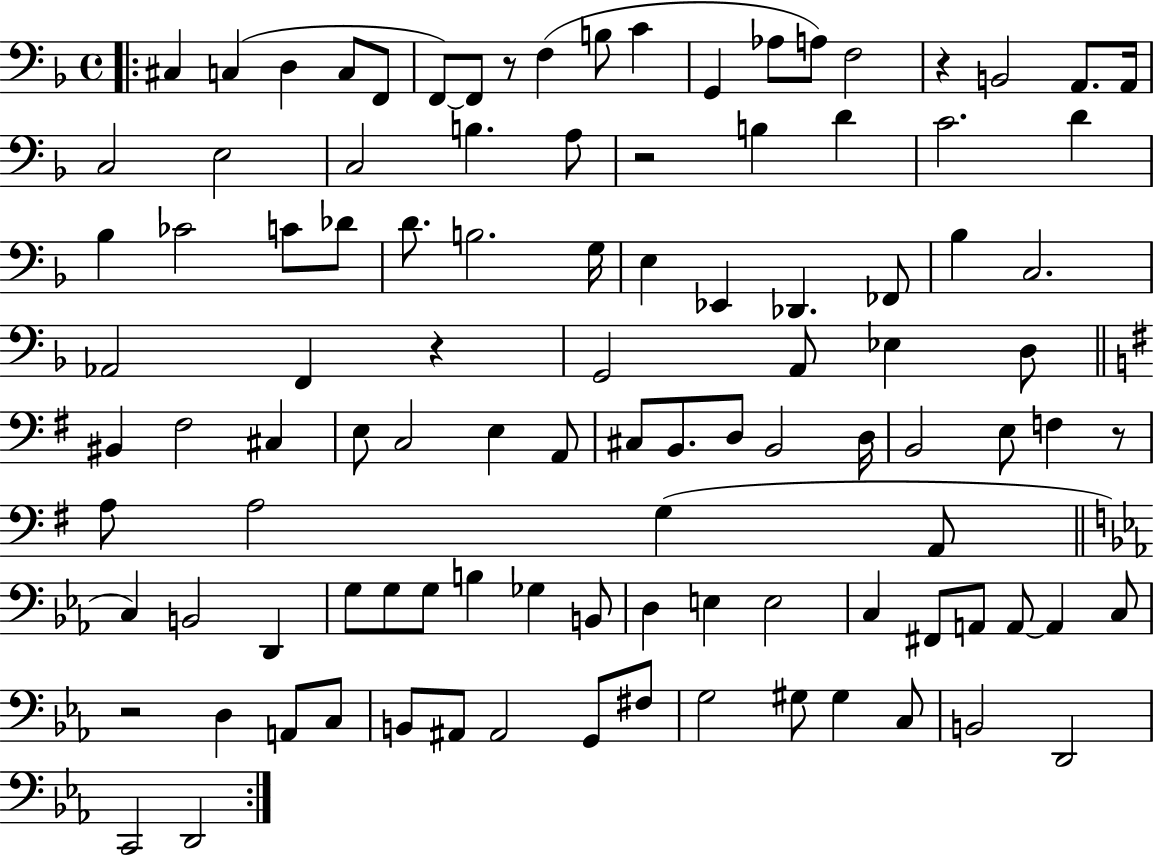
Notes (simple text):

C#3/q C3/q D3/q C3/e F2/e F2/e F2/e R/e F3/q B3/e C4/q G2/q Ab3/e A3/e F3/h R/q B2/h A2/e. A2/s C3/h E3/h C3/h B3/q. A3/e R/h B3/q D4/q C4/h. D4/q Bb3/q Cb4/h C4/e Db4/e D4/e. B3/h. G3/s E3/q Eb2/q Db2/q. Fb2/e Bb3/q C3/h. Ab2/h F2/q R/q G2/h A2/e Eb3/q D3/e B#2/q F#3/h C#3/q E3/e C3/h E3/q A2/e C#3/e B2/e. D3/e B2/h D3/s B2/h E3/e F3/q R/e A3/e A3/h G3/q A2/e C3/q B2/h D2/q G3/e G3/e G3/e B3/q Gb3/q B2/e D3/q E3/q E3/h C3/q F#2/e A2/e A2/e A2/q C3/e R/h D3/q A2/e C3/e B2/e A#2/e A#2/h G2/e F#3/e G3/h G#3/e G#3/q C3/e B2/h D2/h C2/h D2/h